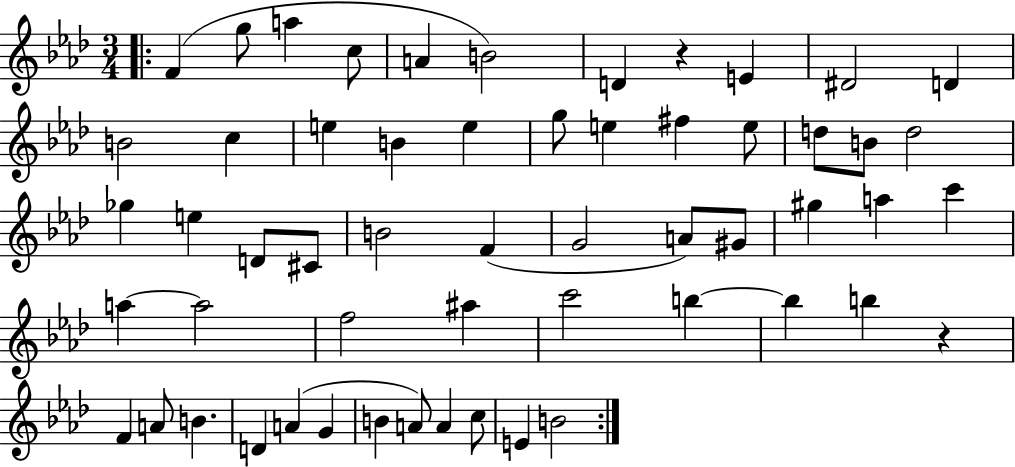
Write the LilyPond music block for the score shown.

{
  \clef treble
  \numericTimeSignature
  \time 3/4
  \key aes \major
  \repeat volta 2 { \bar ".|:" f'4( g''8 a''4 c''8 | a'4 b'2) | d'4 r4 e'4 | dis'2 d'4 | \break b'2 c''4 | e''4 b'4 e''4 | g''8 e''4 fis''4 e''8 | d''8 b'8 d''2 | \break ges''4 e''4 d'8 cis'8 | b'2 f'4( | g'2 a'8) gis'8 | gis''4 a''4 c'''4 | \break a''4~ a''2 | f''2 ais''4 | c'''2 b''4~ | b''4 b''4 r4 | \break f'4 a'8 b'4. | d'4 a'4( g'4 | b'4 a'8) a'4 c''8 | e'4 b'2 | \break }
}